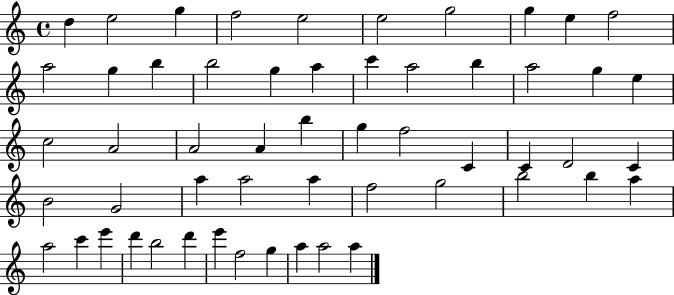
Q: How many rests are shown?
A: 0